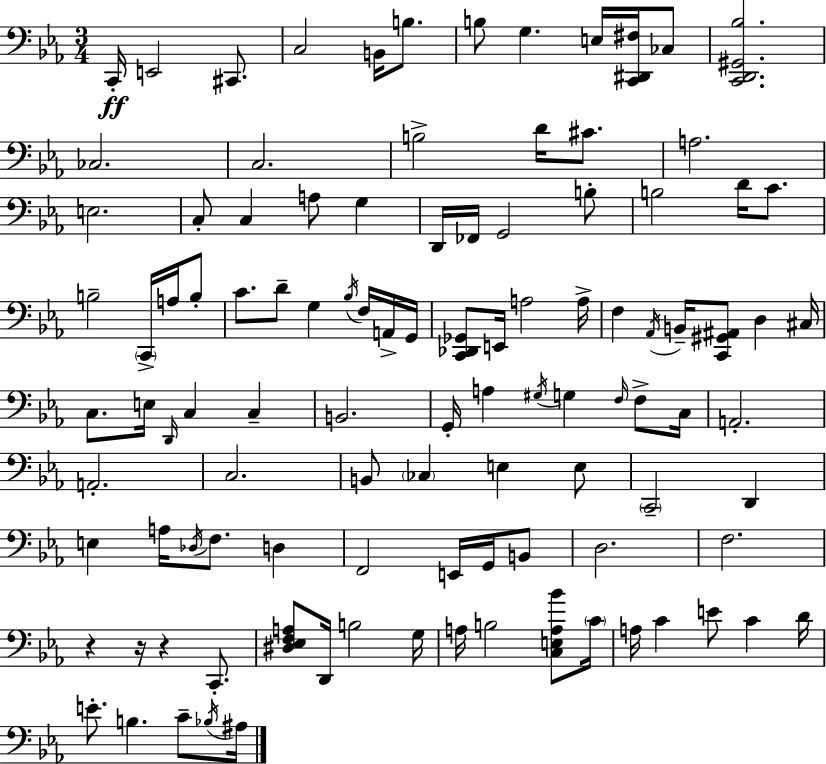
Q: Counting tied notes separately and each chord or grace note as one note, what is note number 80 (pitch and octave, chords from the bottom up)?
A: E2